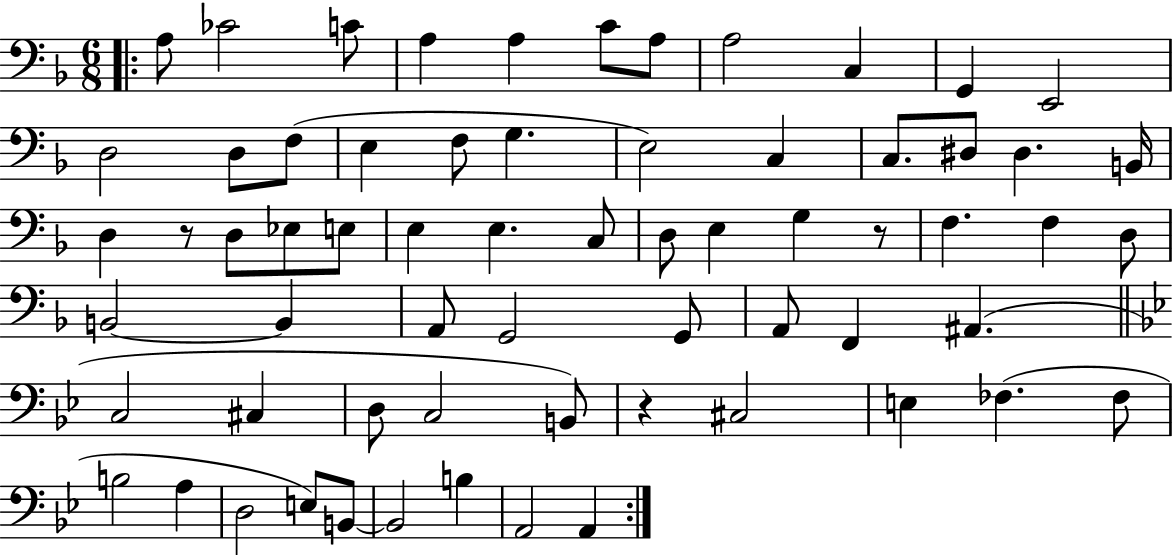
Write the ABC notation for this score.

X:1
T:
M:6/8
L:1/8
K:F clef=bass
|: A, _C4 =C | A,2 A,2 C A, | A,4 C,2 | G,,2 E,,4 |
D,4 D, (F, | E,2 F, G,3 | E,4) C,2 | C,3/2 ^D, ^D,3 =B,,/2 |
D,2 z D, _E, =E, | E,2 E,3 C, | D, E,2 G,2 z | F,3 F,2 D, |
=B,,4- =B,,2 | A,, G,,4 G,, | A,, F,,2 (^A,,3 ||
K:Bb clef=bass
C,4 ^C,2 | D, C,4 =B,,) | z2 ^C,4 | =E,2 (_F,3 _F, |
=B,4 A,2 | D,4 =E,) =B,,- | =B,,4 =B,2 | A,,4 A,,2 :|